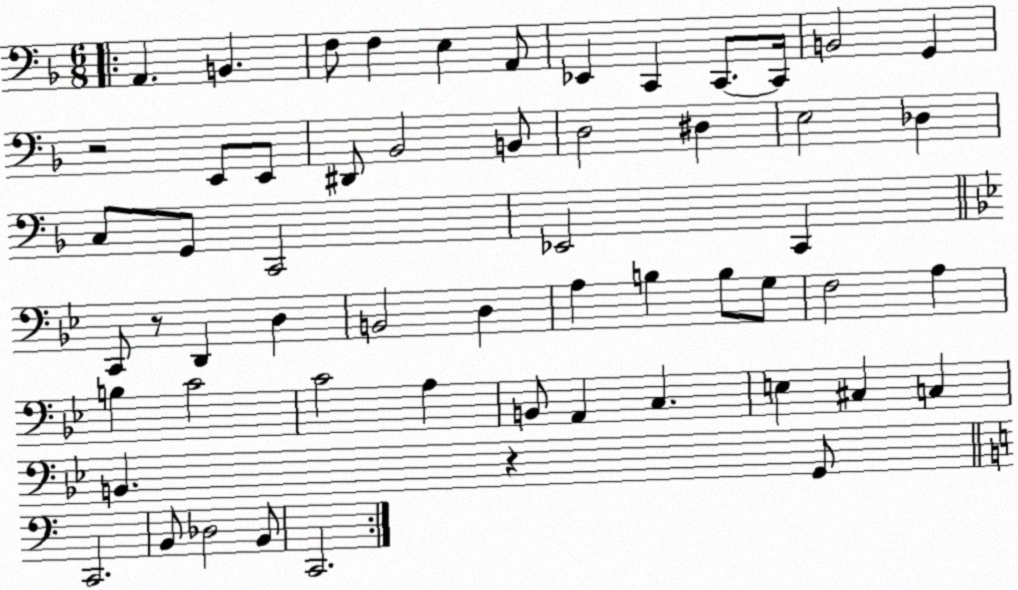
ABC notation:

X:1
T:
M:6/8
L:1/8
K:F clef=bass
|: A,,3 =B,,3 | F, F,2 E,2 A,, | _E,,2 C,,2 C,,3/2- C,,/2 | =B,,4 G,,2 |
z4 E,, E,, | ^D,, B,,4 =B,, | D,4 ^D,2 | E,4 _D,2 |
C, G,, C,,4 | _E,,4 C,,2 ||
K:Bb clef=bass
C,, z D,,2 D,2 | =B,,4 D,2 | A,2 =B,2 =B, G, | F,4 A,2 |
=B,2 C4 | C4 A,2 | =B,, A,,2 C,3 | =E,2 ^C,2 =C,2 |
=B,,3 z2 G,, ||
K:C clef=bass
C,,6 | B,, _D,4 B,, | C,,6 :|